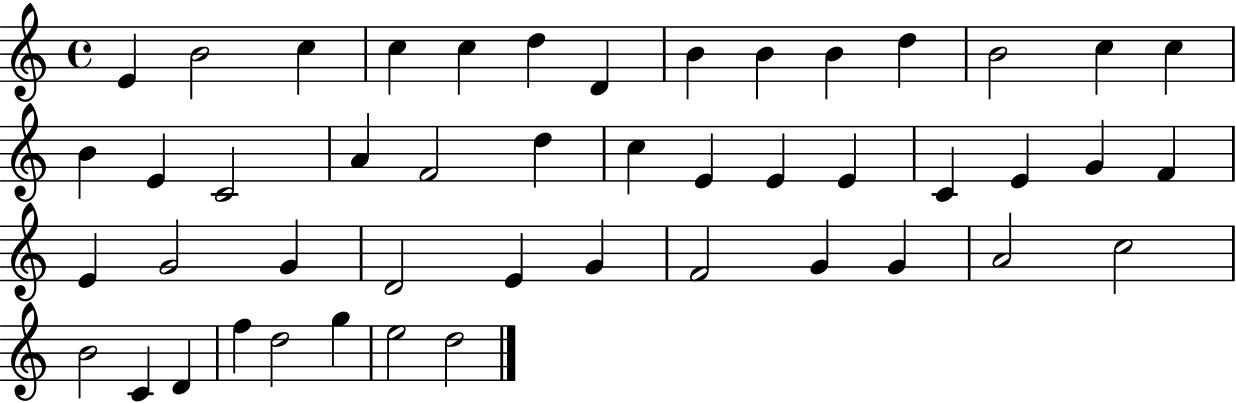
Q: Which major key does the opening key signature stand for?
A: C major